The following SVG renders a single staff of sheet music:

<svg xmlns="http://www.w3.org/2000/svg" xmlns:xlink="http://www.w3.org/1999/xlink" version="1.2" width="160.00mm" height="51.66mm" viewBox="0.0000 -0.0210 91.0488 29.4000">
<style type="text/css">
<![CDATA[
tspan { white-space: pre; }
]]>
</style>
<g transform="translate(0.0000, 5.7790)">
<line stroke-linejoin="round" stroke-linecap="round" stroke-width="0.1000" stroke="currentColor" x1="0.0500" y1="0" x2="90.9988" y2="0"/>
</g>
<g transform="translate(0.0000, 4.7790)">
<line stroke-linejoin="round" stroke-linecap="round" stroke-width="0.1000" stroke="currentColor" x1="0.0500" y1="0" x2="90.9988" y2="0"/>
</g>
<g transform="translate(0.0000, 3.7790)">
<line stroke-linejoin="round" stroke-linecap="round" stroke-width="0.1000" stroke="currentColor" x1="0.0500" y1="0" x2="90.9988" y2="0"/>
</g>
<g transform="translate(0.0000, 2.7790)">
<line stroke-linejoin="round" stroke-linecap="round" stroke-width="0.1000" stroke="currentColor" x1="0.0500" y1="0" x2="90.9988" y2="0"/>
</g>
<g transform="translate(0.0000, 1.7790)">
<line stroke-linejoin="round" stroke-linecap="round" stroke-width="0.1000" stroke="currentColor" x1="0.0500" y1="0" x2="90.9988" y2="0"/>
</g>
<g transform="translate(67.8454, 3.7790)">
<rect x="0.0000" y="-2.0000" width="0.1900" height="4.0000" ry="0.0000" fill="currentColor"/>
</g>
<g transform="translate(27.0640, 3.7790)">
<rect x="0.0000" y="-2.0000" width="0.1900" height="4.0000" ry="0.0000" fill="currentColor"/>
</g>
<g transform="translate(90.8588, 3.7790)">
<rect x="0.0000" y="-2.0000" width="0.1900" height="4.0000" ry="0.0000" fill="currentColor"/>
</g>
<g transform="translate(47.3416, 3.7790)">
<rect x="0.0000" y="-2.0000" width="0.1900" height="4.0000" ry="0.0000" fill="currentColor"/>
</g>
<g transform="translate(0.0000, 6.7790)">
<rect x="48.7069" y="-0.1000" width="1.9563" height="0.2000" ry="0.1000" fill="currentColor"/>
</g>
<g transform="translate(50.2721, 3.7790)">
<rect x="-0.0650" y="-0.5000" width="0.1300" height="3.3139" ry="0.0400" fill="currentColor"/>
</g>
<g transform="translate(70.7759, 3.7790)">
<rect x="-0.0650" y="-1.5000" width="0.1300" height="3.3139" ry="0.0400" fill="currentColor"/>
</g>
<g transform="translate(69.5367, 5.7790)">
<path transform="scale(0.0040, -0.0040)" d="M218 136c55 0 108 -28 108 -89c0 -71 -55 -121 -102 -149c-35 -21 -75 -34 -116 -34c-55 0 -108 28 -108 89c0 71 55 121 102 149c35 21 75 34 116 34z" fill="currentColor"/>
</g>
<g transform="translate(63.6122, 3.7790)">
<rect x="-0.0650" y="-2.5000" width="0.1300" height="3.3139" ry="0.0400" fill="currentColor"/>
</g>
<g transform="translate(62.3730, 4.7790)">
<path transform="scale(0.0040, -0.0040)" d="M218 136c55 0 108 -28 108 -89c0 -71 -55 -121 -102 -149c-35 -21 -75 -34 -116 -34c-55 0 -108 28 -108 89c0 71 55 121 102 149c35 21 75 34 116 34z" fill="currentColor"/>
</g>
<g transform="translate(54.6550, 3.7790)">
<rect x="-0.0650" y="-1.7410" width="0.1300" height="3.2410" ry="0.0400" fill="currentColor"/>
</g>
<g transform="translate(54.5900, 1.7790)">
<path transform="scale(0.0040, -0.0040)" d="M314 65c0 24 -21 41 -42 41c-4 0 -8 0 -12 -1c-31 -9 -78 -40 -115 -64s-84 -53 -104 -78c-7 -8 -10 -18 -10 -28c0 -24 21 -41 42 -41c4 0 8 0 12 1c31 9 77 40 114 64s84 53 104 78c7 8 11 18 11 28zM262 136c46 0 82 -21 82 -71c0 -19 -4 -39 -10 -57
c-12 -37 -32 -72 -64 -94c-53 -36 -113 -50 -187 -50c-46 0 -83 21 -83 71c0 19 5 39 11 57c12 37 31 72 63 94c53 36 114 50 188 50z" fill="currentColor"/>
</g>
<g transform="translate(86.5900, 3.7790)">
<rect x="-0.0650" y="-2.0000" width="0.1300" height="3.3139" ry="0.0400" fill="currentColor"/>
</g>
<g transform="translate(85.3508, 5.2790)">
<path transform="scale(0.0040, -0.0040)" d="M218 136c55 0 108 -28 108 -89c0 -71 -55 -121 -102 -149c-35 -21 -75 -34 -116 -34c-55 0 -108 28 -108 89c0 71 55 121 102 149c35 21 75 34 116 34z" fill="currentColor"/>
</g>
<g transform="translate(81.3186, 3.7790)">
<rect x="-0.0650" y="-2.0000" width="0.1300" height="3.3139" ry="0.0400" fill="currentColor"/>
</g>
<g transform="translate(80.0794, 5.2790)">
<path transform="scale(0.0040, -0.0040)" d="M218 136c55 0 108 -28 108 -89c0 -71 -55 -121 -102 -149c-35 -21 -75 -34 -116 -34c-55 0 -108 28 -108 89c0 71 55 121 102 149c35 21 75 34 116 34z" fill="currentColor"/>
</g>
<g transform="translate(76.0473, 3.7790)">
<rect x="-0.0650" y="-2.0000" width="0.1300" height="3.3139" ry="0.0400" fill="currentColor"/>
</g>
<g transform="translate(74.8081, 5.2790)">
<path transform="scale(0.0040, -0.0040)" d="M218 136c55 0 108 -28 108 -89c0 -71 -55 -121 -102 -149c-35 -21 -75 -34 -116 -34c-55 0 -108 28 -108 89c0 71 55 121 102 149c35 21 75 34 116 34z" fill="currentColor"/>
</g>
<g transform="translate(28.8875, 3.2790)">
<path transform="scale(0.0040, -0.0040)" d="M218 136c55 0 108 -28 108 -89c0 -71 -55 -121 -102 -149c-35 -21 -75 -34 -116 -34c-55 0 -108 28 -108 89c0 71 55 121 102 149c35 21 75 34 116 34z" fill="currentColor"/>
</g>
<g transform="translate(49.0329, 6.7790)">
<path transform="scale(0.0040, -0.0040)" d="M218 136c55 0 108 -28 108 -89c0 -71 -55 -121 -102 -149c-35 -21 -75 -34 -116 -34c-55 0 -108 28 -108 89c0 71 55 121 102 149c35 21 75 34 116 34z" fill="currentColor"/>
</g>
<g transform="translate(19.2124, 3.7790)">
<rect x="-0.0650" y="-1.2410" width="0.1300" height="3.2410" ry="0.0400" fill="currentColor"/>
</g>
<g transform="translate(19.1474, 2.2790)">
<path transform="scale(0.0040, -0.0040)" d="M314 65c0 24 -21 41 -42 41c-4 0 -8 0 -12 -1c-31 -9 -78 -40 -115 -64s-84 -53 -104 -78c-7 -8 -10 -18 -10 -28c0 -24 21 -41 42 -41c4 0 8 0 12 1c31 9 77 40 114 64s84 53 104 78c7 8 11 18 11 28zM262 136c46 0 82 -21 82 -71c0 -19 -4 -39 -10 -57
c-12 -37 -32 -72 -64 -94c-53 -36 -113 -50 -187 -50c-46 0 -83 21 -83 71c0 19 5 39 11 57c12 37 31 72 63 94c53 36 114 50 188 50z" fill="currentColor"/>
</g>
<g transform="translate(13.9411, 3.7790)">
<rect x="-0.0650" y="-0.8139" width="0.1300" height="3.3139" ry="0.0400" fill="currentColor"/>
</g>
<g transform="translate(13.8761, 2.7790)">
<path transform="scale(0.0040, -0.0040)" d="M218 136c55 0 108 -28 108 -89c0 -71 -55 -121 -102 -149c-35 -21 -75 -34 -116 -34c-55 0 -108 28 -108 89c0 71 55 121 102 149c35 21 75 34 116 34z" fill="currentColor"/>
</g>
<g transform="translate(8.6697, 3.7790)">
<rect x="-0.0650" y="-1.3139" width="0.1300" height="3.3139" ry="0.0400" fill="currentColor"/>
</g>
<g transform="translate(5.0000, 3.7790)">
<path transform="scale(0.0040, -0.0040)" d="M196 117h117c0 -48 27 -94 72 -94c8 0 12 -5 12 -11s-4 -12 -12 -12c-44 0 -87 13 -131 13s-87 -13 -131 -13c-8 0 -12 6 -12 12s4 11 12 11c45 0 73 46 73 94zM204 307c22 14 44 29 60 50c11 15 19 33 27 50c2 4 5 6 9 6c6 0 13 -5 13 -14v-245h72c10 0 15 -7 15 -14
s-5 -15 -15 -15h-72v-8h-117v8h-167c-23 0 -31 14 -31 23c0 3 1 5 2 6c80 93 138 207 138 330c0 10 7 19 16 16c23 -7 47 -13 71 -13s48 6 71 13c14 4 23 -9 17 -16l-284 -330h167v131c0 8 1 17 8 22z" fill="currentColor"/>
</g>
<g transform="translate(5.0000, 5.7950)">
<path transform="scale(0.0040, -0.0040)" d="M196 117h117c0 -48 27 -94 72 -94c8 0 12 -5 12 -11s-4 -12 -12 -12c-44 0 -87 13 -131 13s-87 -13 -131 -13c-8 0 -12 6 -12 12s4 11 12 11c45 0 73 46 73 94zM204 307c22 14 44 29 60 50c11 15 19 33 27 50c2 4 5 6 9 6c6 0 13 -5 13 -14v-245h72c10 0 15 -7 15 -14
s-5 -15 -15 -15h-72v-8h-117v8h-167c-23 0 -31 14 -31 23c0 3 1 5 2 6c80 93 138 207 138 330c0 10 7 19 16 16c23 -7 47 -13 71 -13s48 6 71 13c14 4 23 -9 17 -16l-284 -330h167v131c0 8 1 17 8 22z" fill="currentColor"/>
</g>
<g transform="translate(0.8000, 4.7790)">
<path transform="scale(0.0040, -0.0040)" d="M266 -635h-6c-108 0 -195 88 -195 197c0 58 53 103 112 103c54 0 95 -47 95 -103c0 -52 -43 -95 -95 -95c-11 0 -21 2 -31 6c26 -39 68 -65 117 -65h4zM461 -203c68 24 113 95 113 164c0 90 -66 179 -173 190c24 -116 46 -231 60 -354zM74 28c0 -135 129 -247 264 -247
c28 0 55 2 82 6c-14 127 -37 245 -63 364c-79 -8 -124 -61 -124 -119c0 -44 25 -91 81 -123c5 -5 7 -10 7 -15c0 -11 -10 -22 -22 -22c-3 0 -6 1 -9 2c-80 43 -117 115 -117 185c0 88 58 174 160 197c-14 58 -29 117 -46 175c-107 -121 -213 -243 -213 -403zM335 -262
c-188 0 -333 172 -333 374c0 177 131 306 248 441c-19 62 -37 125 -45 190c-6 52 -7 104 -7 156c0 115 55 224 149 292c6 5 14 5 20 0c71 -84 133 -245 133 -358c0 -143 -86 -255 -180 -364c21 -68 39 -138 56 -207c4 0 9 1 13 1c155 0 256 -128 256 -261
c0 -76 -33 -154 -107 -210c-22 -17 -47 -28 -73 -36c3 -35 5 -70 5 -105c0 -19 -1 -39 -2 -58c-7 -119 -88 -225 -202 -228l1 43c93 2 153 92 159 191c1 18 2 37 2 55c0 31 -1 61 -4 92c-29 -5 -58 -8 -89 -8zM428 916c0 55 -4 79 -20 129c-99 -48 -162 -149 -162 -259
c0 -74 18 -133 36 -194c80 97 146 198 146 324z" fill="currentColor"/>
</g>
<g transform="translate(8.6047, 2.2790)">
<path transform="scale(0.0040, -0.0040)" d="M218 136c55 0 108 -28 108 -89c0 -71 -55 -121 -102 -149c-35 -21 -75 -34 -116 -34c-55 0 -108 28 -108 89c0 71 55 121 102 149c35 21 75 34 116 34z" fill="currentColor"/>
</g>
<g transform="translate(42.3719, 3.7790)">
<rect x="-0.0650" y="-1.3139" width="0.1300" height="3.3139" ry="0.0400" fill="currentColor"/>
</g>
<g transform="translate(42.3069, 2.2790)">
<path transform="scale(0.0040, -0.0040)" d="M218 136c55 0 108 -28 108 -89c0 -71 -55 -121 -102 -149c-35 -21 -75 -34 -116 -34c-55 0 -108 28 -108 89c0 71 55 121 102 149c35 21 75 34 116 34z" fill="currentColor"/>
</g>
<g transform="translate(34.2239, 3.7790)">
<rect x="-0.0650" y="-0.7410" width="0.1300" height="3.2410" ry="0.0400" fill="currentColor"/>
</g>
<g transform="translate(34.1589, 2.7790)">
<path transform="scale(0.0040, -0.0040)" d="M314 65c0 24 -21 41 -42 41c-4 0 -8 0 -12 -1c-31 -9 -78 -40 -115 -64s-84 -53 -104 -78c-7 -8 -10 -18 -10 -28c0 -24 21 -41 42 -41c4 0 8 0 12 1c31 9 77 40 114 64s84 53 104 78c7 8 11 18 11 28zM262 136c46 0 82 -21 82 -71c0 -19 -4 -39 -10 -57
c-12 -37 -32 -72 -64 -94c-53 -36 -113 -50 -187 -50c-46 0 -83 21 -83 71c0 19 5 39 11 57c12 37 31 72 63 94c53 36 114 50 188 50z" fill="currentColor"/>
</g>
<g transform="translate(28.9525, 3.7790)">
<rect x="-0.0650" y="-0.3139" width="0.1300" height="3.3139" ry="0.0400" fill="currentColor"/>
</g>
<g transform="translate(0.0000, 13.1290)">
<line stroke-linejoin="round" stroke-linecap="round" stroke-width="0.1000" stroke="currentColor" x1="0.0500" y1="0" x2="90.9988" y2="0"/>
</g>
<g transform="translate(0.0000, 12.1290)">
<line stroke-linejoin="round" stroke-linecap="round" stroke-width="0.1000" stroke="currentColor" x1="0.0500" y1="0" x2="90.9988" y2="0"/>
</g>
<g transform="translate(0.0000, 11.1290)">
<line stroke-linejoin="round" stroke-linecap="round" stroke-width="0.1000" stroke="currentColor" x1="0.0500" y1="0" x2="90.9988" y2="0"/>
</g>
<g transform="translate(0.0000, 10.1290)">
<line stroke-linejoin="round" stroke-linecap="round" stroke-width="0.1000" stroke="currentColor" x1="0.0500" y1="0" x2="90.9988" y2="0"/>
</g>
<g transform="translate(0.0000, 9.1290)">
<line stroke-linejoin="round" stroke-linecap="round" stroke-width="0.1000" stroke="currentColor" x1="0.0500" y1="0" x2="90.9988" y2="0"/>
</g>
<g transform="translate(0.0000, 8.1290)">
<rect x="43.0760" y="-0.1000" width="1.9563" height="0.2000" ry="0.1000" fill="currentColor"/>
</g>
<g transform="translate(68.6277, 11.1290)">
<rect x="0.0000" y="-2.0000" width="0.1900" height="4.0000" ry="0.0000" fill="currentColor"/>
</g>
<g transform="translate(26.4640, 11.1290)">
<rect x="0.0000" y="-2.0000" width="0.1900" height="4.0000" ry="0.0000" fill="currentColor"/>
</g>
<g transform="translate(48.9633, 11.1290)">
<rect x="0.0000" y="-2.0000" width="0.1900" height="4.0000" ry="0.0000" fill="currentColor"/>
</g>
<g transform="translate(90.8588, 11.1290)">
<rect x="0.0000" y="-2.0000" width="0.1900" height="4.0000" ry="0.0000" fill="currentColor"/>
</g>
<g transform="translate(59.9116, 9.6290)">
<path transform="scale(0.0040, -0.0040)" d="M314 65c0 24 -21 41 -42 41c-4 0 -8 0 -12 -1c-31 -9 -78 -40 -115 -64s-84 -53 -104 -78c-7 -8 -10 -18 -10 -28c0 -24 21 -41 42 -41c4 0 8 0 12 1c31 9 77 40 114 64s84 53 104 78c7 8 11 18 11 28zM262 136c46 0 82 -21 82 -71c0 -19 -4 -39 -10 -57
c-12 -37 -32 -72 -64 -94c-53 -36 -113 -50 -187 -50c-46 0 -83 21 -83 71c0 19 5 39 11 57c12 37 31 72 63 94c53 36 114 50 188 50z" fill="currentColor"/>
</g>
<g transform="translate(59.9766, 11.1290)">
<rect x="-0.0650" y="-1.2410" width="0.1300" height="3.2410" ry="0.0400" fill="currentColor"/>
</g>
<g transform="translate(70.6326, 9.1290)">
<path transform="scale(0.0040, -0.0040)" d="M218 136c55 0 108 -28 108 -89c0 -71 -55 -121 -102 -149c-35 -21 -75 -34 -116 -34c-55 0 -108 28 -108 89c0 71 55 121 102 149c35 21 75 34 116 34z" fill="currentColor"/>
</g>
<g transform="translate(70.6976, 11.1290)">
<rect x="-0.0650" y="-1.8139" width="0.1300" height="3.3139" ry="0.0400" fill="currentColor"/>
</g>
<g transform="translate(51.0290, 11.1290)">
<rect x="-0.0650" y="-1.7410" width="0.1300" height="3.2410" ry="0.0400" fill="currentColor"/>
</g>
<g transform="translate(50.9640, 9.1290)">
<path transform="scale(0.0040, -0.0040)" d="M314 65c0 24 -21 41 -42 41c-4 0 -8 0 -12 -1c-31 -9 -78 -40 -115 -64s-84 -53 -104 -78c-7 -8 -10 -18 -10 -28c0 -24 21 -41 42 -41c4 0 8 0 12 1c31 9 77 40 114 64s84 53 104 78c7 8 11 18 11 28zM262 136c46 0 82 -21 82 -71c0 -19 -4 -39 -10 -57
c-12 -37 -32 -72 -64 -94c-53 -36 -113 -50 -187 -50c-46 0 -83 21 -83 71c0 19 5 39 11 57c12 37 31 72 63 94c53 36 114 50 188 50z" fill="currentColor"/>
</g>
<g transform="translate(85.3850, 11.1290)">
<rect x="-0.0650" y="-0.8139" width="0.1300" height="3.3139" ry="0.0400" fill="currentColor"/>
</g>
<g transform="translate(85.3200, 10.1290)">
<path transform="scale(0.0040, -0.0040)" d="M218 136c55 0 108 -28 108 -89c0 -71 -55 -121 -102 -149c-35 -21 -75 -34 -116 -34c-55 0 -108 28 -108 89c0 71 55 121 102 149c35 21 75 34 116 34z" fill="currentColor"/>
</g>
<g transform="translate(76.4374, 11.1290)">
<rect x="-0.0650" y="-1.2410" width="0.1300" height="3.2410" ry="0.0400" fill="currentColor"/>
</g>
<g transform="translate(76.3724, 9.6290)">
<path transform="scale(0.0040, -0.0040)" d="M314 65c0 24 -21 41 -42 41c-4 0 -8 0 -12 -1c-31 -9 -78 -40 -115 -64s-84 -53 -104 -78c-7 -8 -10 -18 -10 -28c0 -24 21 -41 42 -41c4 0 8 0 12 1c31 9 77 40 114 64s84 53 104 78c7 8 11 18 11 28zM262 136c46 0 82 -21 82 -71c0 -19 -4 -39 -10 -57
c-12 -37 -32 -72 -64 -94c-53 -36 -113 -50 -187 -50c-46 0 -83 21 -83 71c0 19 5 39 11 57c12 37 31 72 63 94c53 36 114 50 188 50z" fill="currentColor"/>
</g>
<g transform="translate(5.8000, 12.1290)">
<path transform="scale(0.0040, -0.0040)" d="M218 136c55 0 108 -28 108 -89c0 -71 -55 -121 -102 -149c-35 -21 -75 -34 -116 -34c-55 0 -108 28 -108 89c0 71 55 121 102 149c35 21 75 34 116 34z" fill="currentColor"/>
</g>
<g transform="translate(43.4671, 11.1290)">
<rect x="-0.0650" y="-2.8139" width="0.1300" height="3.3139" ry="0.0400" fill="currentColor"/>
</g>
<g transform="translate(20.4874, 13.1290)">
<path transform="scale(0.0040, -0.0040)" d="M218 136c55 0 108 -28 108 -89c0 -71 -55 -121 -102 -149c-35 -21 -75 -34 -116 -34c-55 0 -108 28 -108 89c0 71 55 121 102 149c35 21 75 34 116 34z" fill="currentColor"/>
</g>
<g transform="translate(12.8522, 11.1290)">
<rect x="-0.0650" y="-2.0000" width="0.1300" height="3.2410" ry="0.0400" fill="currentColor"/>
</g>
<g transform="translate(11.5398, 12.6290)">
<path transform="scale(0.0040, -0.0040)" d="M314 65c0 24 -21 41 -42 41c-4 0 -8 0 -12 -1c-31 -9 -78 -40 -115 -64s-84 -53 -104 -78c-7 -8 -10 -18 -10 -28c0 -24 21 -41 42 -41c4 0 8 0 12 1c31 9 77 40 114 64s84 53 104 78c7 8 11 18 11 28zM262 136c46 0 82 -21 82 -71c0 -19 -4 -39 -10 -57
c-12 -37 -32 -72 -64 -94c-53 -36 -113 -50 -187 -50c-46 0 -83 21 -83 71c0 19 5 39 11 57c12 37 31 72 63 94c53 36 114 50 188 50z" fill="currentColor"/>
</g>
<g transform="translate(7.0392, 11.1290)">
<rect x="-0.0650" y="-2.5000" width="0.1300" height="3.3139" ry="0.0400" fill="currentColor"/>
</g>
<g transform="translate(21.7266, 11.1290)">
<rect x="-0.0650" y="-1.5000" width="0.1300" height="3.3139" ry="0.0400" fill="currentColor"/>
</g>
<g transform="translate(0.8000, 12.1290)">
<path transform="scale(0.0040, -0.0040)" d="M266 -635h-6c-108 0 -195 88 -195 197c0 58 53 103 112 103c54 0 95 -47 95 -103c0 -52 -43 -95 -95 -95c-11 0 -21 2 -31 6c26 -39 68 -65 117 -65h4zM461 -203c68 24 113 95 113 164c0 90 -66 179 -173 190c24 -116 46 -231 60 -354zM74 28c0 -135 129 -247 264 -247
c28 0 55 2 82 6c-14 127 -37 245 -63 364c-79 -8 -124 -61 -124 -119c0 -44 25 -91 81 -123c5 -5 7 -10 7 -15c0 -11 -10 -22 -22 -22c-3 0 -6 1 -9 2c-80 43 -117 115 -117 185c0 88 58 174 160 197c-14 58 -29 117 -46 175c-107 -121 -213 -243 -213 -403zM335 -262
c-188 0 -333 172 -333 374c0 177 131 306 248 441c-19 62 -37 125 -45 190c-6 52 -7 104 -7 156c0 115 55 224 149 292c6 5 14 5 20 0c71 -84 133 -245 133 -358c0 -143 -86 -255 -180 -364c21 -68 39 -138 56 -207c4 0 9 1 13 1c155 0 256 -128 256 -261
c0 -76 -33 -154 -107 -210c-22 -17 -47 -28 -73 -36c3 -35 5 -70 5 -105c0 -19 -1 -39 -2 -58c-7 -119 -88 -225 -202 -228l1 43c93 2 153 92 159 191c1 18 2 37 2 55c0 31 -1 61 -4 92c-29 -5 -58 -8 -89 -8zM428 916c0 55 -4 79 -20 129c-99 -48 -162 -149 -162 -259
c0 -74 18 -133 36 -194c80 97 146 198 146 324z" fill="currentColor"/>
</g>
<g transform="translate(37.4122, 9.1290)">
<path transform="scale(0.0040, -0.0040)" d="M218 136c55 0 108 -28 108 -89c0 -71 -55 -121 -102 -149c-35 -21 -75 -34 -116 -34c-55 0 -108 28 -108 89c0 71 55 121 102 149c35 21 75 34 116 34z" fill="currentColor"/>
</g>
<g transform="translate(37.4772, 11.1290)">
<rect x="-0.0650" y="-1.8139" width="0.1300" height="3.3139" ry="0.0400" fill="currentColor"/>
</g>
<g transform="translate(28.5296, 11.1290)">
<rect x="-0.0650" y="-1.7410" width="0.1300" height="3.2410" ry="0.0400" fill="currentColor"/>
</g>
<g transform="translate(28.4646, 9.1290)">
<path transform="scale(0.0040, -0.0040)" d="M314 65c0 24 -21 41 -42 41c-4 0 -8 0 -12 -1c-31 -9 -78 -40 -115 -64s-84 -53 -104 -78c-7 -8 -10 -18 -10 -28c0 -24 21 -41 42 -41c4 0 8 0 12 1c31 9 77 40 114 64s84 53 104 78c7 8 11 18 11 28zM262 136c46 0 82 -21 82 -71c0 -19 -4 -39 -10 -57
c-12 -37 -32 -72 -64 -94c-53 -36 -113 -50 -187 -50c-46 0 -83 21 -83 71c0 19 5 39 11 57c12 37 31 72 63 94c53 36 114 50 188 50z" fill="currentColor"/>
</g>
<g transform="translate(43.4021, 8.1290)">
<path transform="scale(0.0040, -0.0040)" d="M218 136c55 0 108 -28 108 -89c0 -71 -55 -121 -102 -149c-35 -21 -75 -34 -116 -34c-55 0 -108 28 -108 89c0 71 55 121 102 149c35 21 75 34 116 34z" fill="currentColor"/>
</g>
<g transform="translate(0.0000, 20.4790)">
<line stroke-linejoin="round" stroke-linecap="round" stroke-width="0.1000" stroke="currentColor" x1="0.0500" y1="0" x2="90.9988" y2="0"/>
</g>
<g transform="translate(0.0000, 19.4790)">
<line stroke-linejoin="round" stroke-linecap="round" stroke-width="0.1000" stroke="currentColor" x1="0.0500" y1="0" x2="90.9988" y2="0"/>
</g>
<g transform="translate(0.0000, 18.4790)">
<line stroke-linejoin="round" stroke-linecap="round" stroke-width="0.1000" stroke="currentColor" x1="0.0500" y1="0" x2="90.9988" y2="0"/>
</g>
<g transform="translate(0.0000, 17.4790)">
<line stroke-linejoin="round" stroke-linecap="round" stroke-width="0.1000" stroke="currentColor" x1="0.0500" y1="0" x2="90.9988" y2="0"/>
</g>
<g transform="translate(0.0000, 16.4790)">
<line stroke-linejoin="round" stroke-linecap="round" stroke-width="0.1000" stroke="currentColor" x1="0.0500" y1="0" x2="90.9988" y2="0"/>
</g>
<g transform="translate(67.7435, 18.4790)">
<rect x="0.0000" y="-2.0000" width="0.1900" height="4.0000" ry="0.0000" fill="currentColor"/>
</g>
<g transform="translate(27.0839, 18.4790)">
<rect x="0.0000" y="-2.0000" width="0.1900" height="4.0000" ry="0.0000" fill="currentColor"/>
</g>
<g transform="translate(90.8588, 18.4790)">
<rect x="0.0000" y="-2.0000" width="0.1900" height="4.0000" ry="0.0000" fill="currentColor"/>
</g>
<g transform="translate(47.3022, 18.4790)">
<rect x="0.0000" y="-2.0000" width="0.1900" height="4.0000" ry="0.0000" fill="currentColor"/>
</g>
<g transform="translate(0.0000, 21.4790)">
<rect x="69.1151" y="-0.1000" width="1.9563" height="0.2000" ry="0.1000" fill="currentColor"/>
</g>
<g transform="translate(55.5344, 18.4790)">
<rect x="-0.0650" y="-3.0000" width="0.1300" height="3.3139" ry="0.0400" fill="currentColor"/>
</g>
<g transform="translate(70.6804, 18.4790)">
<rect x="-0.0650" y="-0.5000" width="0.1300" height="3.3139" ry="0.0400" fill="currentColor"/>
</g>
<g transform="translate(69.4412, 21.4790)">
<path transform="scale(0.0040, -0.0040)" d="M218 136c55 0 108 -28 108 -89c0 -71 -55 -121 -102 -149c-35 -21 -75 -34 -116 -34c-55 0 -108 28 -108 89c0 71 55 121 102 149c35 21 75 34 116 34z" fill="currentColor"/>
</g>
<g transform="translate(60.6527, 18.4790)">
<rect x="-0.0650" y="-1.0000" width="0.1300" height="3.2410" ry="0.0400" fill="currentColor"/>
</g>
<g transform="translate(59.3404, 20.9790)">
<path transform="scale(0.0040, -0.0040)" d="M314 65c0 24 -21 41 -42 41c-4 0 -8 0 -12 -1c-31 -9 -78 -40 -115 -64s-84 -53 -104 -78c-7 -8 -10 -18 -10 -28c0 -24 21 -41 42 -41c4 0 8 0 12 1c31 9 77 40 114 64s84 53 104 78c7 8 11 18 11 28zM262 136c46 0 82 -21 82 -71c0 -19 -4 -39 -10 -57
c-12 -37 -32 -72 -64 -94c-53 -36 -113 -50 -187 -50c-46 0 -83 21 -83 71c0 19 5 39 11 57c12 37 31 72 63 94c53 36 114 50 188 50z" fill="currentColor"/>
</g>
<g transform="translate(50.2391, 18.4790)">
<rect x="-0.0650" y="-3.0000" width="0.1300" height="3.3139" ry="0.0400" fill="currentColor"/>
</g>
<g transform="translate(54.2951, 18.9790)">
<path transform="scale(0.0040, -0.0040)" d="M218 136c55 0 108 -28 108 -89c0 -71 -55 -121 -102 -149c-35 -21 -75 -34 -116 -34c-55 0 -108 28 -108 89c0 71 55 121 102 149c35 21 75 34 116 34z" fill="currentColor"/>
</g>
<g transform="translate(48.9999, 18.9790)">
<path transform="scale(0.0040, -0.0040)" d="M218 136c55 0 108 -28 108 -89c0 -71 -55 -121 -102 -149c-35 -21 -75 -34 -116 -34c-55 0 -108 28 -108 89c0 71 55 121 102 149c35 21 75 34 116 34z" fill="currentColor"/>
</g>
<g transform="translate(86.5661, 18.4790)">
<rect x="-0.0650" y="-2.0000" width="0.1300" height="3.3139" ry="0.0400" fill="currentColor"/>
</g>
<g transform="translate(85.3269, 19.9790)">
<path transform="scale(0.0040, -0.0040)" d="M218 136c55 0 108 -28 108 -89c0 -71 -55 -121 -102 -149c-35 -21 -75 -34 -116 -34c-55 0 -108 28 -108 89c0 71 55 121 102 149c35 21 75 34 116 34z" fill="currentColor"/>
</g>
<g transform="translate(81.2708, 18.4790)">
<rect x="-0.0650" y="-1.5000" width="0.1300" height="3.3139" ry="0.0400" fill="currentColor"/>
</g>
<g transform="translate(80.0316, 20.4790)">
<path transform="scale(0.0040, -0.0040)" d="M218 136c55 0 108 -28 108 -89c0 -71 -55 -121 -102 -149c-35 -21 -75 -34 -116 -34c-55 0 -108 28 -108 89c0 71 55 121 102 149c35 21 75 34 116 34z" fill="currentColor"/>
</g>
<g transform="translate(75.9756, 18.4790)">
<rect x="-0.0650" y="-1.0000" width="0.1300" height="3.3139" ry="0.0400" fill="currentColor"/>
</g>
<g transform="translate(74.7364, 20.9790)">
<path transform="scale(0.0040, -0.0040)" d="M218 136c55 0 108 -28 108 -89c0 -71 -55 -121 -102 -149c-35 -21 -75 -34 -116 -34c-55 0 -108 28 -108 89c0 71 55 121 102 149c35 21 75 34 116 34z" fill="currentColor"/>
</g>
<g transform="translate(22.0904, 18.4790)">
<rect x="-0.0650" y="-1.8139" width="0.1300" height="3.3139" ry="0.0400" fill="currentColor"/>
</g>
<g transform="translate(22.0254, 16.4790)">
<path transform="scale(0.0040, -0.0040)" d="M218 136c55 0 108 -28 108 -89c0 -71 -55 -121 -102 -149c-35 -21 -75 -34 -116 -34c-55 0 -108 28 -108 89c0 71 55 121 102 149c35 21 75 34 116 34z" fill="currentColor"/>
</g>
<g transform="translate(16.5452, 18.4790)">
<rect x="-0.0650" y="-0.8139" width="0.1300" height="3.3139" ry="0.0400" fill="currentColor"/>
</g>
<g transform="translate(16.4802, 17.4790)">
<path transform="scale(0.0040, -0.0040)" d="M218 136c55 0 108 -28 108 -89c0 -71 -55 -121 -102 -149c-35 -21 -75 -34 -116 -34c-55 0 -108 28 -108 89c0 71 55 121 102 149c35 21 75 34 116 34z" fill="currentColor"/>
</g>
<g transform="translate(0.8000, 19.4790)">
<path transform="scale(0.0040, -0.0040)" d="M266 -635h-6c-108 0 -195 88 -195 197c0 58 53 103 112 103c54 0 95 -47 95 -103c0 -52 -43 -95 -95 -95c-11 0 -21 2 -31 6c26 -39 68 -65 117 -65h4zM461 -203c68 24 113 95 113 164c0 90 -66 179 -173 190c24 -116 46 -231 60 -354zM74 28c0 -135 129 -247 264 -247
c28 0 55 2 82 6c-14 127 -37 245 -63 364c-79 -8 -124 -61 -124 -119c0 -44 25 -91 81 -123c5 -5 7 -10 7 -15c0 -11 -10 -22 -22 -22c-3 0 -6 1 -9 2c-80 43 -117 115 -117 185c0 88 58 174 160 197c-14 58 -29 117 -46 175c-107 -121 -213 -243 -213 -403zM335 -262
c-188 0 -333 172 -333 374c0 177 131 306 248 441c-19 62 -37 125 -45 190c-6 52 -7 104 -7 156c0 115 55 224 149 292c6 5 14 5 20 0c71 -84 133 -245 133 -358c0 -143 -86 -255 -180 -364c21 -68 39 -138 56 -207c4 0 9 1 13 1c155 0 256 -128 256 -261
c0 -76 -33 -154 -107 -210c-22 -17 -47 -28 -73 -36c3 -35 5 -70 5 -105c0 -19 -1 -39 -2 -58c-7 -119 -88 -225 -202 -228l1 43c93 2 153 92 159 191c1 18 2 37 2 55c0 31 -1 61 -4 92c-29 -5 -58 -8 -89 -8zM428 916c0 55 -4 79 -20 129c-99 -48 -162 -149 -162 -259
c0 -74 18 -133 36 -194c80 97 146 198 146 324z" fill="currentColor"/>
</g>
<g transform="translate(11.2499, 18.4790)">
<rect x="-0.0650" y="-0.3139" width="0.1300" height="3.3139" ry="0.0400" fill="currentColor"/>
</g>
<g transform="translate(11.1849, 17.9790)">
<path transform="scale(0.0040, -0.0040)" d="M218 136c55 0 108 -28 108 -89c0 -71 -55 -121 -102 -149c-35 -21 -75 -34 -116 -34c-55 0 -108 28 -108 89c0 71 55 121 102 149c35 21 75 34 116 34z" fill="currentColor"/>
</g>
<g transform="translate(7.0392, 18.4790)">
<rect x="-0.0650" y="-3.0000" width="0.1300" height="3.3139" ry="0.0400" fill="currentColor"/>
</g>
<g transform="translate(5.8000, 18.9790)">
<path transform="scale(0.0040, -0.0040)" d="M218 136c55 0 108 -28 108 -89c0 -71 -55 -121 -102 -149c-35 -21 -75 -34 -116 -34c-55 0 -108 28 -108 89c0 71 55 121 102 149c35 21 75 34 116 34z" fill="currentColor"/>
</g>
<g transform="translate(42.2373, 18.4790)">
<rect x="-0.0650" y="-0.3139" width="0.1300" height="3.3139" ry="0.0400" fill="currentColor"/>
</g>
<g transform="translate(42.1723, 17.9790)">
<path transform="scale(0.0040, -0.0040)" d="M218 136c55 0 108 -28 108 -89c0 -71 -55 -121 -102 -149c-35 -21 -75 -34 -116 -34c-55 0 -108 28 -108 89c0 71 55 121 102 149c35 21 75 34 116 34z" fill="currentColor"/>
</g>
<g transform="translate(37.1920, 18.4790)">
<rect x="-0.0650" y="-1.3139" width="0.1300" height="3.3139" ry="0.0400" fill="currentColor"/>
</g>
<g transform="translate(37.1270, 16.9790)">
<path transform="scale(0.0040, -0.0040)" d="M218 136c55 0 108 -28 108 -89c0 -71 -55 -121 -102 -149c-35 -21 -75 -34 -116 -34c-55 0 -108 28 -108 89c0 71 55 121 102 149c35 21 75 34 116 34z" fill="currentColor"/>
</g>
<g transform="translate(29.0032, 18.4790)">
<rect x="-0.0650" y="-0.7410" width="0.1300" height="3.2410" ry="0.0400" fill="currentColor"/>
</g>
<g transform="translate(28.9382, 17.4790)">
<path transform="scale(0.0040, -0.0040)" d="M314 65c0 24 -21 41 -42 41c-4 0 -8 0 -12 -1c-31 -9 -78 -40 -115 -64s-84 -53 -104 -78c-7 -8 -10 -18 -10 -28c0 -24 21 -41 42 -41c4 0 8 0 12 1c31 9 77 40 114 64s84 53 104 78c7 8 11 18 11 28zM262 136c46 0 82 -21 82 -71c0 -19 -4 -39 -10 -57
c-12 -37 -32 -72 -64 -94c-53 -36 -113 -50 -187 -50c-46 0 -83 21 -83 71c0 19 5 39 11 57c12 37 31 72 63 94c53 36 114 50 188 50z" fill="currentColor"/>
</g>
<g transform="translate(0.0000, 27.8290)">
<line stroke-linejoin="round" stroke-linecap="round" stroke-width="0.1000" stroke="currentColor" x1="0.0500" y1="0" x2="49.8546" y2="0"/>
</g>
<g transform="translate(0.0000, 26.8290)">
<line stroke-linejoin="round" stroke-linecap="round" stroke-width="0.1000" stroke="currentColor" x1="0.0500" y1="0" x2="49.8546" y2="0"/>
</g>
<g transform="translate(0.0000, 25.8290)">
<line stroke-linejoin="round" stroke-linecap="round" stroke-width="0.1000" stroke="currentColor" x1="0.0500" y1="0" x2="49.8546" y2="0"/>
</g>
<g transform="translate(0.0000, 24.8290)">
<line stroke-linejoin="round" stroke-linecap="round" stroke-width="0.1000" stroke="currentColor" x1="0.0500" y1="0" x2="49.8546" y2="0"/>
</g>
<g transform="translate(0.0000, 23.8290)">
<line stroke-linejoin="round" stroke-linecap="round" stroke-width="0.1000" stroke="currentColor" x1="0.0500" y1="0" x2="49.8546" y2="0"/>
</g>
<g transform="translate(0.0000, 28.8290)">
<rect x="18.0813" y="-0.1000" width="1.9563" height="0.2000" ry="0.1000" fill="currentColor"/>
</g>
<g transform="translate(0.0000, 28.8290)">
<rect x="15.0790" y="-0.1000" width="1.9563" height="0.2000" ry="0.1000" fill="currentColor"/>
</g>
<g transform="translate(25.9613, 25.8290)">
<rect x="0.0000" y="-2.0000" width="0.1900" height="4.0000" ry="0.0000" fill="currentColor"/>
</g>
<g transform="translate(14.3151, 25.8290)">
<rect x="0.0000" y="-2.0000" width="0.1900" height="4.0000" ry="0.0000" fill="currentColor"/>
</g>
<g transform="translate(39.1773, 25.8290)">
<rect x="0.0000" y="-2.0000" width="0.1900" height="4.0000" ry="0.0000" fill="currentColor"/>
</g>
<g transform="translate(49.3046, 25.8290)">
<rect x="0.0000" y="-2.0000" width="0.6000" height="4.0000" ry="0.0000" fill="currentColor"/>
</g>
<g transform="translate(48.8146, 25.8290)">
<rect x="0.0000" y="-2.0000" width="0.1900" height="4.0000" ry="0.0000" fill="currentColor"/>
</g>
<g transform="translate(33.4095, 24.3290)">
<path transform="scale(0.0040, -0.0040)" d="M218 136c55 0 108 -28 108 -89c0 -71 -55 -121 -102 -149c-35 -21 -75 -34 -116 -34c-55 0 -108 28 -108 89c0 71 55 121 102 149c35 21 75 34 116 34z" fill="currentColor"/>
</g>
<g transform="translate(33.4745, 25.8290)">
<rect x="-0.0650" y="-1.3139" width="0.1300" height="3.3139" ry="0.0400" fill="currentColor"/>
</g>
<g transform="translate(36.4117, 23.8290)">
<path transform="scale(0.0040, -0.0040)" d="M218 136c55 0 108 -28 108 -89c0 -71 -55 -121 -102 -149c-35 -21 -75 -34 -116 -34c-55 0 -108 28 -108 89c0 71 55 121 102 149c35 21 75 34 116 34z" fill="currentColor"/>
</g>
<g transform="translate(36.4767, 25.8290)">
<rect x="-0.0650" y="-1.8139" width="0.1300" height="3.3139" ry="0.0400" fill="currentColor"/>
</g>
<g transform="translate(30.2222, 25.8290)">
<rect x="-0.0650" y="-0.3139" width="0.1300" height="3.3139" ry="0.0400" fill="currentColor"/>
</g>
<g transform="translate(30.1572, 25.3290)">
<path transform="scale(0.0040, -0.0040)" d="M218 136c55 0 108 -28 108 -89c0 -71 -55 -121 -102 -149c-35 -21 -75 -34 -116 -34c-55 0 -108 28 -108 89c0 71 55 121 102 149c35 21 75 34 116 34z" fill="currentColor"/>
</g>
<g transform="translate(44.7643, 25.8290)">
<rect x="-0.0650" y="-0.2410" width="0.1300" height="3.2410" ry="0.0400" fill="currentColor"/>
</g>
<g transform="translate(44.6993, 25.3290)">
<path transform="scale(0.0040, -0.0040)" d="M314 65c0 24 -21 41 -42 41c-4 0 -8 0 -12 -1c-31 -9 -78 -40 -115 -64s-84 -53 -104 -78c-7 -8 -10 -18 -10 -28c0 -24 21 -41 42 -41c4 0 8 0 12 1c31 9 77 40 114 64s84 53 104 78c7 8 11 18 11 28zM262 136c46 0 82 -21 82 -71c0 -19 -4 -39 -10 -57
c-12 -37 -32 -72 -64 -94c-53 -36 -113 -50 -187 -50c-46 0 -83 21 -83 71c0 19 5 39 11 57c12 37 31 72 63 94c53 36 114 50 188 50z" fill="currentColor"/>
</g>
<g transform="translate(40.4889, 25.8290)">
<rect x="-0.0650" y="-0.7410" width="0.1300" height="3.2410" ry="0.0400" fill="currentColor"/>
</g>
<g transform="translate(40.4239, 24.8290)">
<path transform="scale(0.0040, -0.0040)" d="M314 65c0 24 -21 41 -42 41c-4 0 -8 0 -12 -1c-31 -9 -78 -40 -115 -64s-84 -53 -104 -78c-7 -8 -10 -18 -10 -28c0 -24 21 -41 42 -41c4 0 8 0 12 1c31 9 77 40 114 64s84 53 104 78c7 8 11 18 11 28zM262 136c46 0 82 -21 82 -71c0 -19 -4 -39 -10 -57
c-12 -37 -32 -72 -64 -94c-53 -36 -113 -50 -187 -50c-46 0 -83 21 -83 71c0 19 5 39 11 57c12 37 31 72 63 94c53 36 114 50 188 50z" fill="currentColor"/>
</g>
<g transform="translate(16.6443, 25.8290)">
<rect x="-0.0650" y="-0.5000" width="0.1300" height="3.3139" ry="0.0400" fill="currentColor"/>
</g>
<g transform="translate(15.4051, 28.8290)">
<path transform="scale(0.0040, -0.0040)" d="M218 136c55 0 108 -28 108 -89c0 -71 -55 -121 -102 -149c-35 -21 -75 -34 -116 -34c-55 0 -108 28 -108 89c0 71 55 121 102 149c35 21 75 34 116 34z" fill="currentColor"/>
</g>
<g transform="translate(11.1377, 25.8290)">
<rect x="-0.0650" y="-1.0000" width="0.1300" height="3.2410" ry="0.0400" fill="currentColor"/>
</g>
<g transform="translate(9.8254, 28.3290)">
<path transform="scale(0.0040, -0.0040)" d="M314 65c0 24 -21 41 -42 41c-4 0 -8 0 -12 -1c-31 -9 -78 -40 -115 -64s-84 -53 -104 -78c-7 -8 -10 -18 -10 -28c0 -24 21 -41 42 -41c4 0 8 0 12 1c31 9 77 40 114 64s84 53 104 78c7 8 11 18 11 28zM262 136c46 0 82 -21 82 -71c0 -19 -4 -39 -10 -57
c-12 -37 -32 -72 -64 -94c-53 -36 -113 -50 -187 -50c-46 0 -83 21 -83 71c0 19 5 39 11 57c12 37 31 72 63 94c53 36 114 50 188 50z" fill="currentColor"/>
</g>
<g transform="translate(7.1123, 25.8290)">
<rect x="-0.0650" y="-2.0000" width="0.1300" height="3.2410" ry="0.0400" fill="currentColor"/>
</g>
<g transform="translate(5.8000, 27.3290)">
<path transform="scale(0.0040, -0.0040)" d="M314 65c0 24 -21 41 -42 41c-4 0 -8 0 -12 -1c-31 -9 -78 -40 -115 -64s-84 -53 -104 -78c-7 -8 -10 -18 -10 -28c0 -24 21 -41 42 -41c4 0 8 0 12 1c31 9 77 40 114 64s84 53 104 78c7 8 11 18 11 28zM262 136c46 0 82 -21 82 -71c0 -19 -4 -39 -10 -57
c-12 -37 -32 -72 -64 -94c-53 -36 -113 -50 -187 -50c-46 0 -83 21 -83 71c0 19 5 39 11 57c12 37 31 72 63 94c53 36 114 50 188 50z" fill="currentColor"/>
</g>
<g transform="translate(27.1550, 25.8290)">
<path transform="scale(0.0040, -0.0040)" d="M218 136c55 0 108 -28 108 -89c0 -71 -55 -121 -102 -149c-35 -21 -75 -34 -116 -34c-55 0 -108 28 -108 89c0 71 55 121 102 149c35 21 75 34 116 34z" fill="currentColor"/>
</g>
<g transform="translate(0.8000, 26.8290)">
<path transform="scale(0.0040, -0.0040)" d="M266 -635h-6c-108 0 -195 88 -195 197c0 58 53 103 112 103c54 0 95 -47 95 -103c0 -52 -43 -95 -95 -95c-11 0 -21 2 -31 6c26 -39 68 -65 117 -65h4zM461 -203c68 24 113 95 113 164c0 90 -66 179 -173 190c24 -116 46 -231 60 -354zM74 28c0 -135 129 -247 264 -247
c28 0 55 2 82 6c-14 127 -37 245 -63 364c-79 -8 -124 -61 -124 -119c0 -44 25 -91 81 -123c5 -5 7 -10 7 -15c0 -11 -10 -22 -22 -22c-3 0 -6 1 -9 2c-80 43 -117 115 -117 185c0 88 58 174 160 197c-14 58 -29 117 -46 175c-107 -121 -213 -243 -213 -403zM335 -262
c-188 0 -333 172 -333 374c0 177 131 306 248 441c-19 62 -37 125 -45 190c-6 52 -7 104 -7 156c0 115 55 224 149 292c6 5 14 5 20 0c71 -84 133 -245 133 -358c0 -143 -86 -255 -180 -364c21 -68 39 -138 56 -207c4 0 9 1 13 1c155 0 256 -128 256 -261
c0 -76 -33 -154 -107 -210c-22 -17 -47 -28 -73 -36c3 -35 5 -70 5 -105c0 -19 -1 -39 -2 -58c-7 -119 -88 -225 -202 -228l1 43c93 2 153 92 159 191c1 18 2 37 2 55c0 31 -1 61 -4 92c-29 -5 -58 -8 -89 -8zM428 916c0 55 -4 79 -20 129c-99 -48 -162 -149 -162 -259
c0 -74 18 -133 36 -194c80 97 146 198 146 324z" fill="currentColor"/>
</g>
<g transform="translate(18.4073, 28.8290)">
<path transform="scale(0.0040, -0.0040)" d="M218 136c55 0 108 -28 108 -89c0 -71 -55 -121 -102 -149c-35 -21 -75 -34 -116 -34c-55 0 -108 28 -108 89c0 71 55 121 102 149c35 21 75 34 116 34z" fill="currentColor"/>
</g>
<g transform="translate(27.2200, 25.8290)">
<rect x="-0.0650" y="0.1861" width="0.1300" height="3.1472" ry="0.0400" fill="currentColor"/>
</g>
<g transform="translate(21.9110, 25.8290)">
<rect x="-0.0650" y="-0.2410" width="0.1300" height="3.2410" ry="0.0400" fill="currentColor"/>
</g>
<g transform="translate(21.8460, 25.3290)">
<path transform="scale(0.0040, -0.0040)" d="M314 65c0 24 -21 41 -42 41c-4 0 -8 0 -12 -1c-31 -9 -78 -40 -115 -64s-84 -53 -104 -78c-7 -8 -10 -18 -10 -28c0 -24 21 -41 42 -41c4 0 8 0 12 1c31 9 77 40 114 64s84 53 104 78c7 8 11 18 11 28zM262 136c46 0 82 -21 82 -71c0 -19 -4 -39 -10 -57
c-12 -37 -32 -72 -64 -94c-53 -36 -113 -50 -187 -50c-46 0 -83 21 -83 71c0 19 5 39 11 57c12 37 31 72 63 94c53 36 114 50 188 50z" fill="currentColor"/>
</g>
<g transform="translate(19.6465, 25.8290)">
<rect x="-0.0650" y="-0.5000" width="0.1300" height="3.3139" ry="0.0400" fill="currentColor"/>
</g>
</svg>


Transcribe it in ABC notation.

X:1
T:
M:4/4
L:1/8
K:C
e2 d2 e4 | c2 d4 e2 | C2 f4 G2 | E2 F2 F2 F2 |
G2 F4 E2 | f4 f2 a2 | f4 e4 | f2 e4 d2 |
A2 c2 d2 f2 | d4 e2 c2 | A2 A2 D4 | C2 D2 E2 F2 |
F4 D4 | C2 C2 c4 | B2 c2 e2 f2 | d4 c4 |]